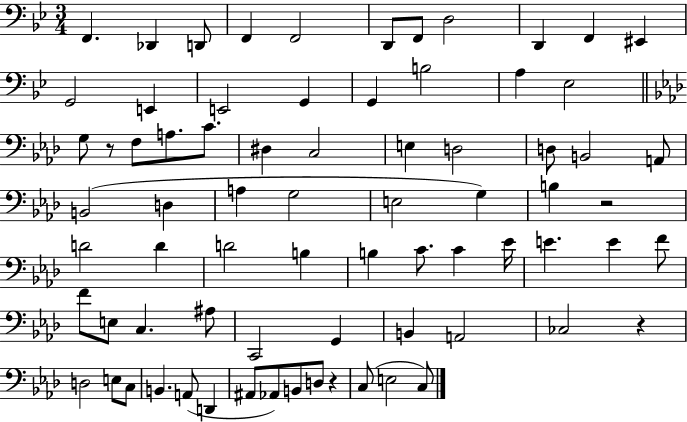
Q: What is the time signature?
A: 3/4